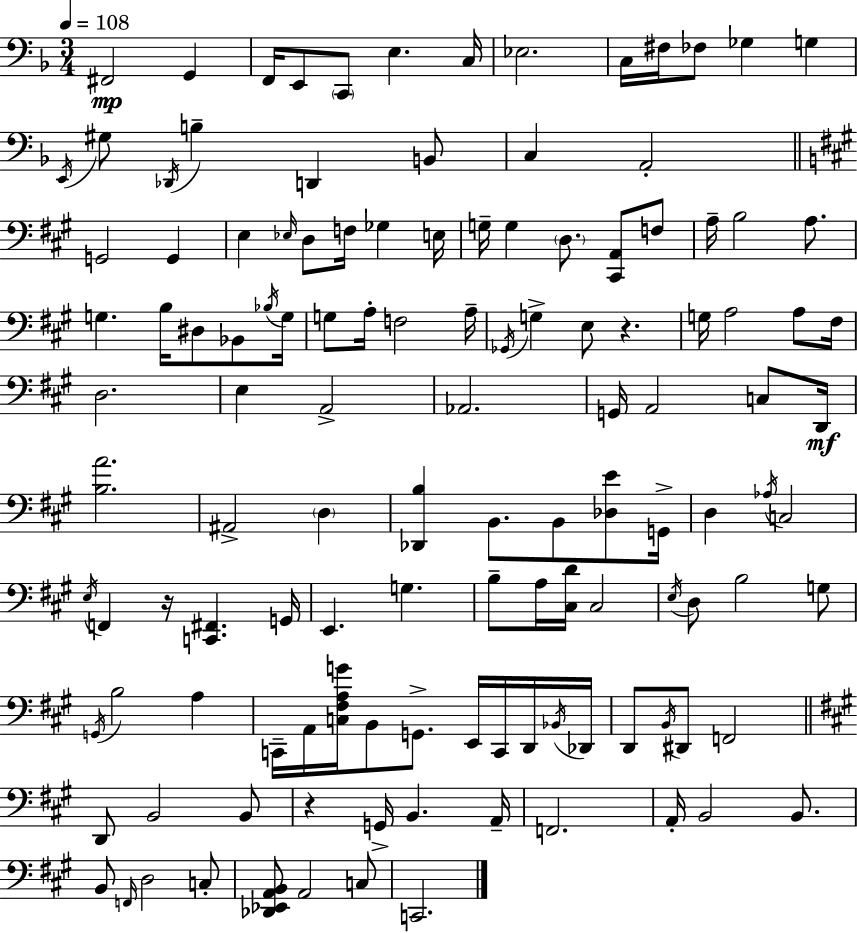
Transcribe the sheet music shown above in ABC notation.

X:1
T:
M:3/4
L:1/8
Q:1/4=108
K:F clef=bass
!mp!^F,,4 G,,2 | F,,/2 E,, C,, E,3 C,/2 | _E,6 | C,/2 ^F,/2 _F, _G,2 =G,2 |
{/E,,/2} ^G, {/_D,,/2} !tenuto!=B,2 =D,,2 =B,, | C,2 .A,,4 ||
K:A clef=bass
=G,,4 =G,,2 | E,2 {_E,/2} D, =F,/2 _G,2 =E,/2 | !tenuto!=G,/2 =G,2 D,3/2 [C,,A,,] =F, | !tenuto!A,/2 B,4 A,3/2 |
=G,3 B,/2 ^D, _B,, {/_B,/2} =G,/2 | =G, .A,/2 =F,4 !tenuto!A,/2 | {/_G,,/2} !accent!=G,2 E, z3 | =G,/2 A,4 A, F,/2 |
D,6 | E,2 !accent!A,,4 | _A,,6 | =G,,/2 A,,4 =C, !mf!D,,/2 |
[B,A]6 | !accent!^A,,4 D,2 | [_D,,B,]2 B,,3/2 B,, [_D,E] !accent!=G,,/2 | D,2 {/_A,/2} =C,4 |
{/E,/2} =F,,2 z/2 [=C,,^F,,]3 =G,,/2 | E,,3 =G,3 | !tenuto!B, A,/2 [C,D]/2 C,4 | {/E,/2} D, B,4 =G, |
{/=G,,/2} B,4 A,2 | !tenuto!=C,,/2 A,,/2 [=C,F,A,=G]/2 B,, !accent!=G,,3/2 E,,/2 =C,,/2 D,,/2 {/_B,,/2} _D,,/2 | D,, {/B,,/2} ^D,, =F,,4 ||
K:A clef=bass
D,, B,,4 B,, | z2 !accent!=G,,/2 B,,3 !tenuto!A,,/2 | =F,,6 | .A,,/2 B,,4 B,,3/2 |
B,, {=F,,/2} D,4 .=C, | [_D,,_E,,A,,B,,] A,,4 =C, | =C,,6 |]